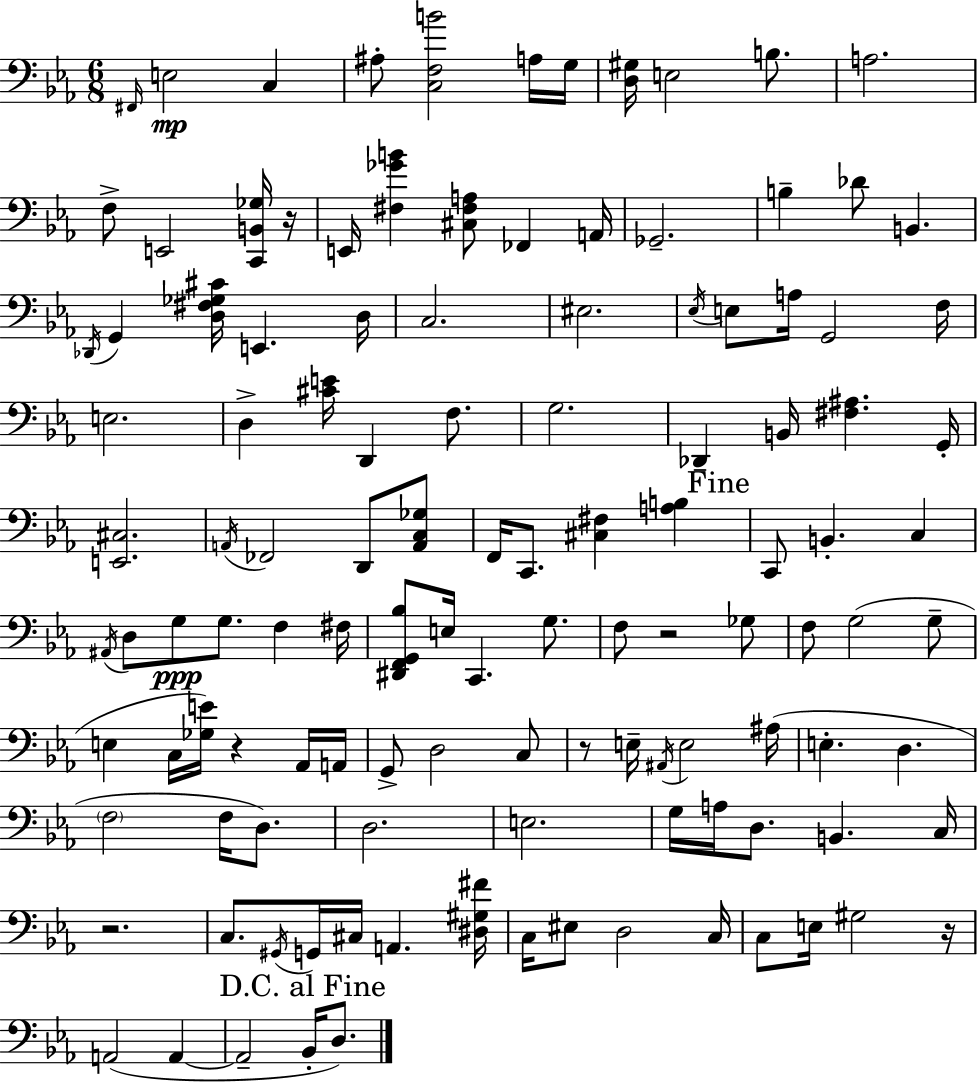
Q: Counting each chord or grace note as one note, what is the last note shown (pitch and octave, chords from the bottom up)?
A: D3